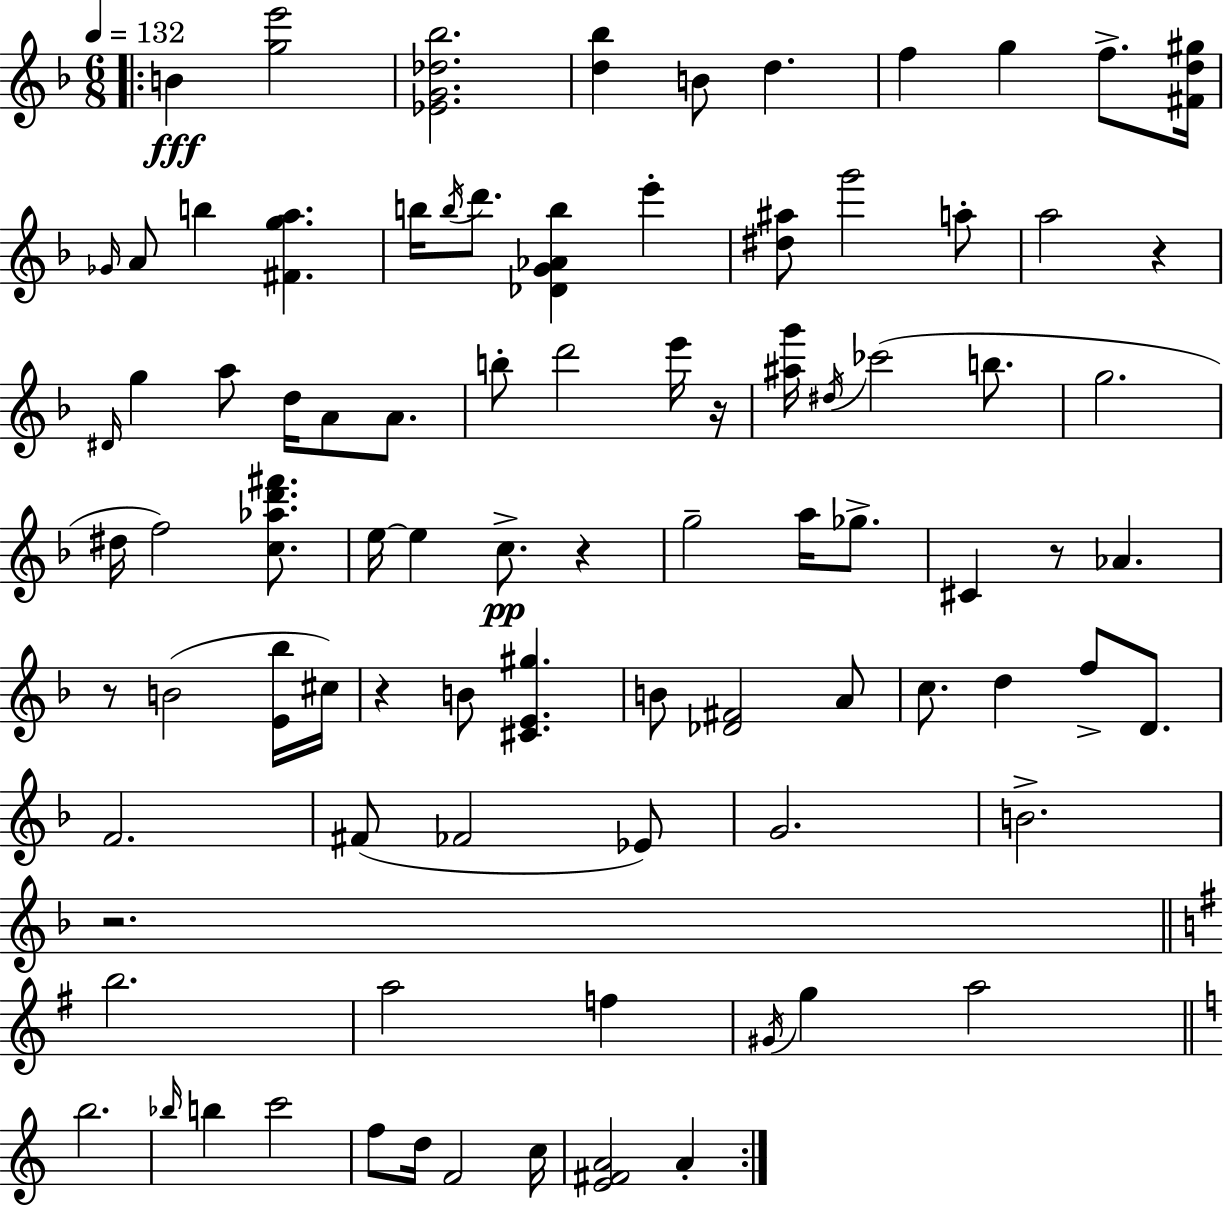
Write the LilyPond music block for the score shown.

{
  \clef treble
  \numericTimeSignature
  \time 6/8
  \key f \major
  \tempo 4 = 132
  \repeat volta 2 { \bar ".|:" b'4\fff <g'' e'''>2 | <ees' g' des'' bes''>2. | <d'' bes''>4 b'8 d''4. | f''4 g''4 f''8.-> <fis' d'' gis''>16 | \break \grace { ges'16 } a'8 b''4 <fis' g'' a''>4. | b''16 \acciaccatura { b''16 } d'''8. <des' g' aes' b''>4 e'''4-. | <dis'' ais''>8 g'''2 a''8-. | a''2 r4 | \break \grace { dis'16 } g''4 a''8 d''16 a'8 a'8. | b''8-. d'''2 e'''16 r16 | <ais'' g'''>16 \acciaccatura { dis''16 } ces'''2( b''8. | g''2. | \break dis''16 f''2) <c'' aes'' d''' fis'''>8. | e''16~ e''4 c''8.->\pp r4 | g''2-- a''16 ges''8.-> | cis'4 r8 aes'4. | \break r8 b'2( <e' bes''>16 cis''16) | r4 b'8 <cis' e' gis''>4. | b'8 <des' fis'>2 a'8 | c''8. d''4 f''8-> d'8. | \break f'2. | fis'8( fes'2 ees'8) | g'2. | b'2.-> | \break r2. | \bar "||" \break \key g \major b''2. | a''2 f''4 | \acciaccatura { gis'16 } g''4 a''2 | \bar "||" \break \key c \major b''2. | \grace { bes''16 } b''4 c'''2 | f''8 d''16 f'2 c''16 | <e' fis' a'>2 a'4-. | \break }
}